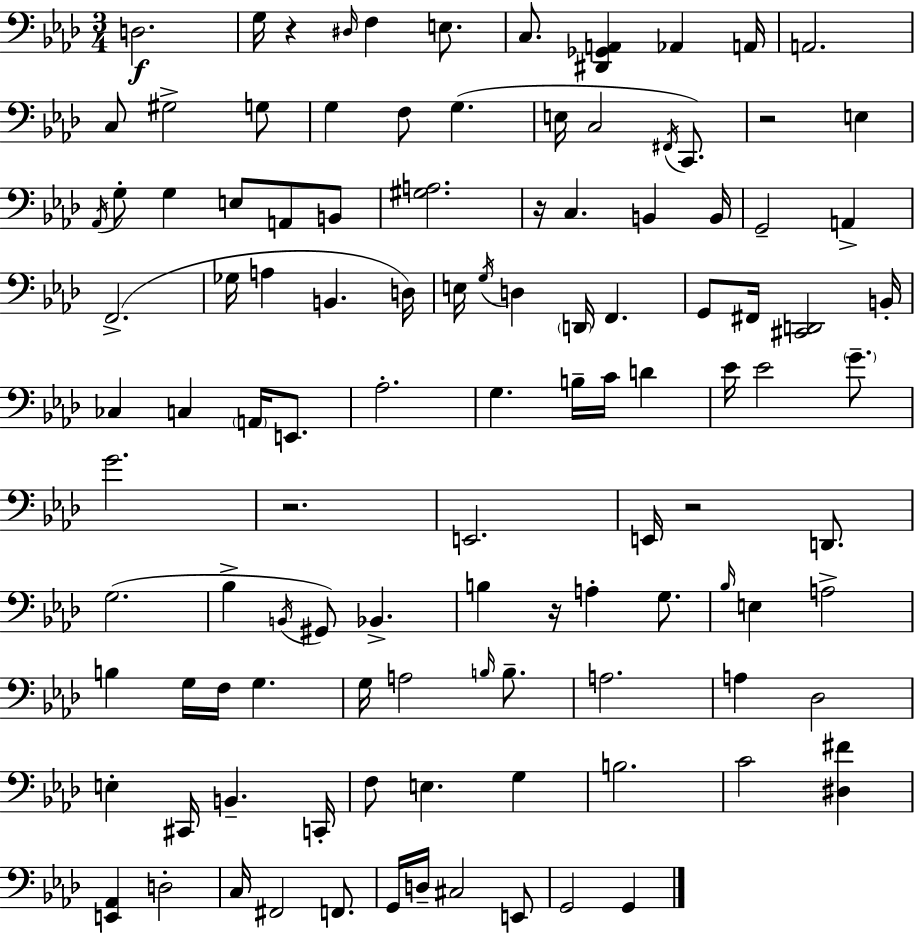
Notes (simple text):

D3/h. G3/s R/q {D#3/s} F3/q E3/e. C3/e. [D#2,Gb2,A2]/q Ab2/q A2/s A2/h. C3/e G#3/h G3/e G3/q F3/e G3/q. E3/s C3/h {F#2/s} C2/e. R/h E3/q {Ab2/s} G3/e G3/q E3/e A2/e B2/e [G#3,A3]/h. R/s C3/q. B2/q B2/s G2/h A2/q F2/h. Gb3/s A3/q B2/q. D3/s E3/s {G3/s} D3/q D2/s F2/q. G2/e F#2/s [C#2,D2]/h B2/s Cb3/q C3/q A2/s E2/e. Ab3/h. G3/q. B3/s C4/s D4/q Eb4/s Eb4/h G4/e. G4/h. R/h. E2/h. E2/s R/h D2/e. G3/h. Bb3/q {B2/s} G#2/e Bb2/q. B3/q R/s A3/q G3/e. {Bb3/s} E3/q A3/h B3/q G3/s F3/s G3/q. G3/s A3/h {B3/s} B3/e. A3/h. A3/q Db3/h E3/q C#2/s B2/q. C2/s F3/e E3/q. G3/q B3/h. C4/h [D#3,F#4]/q [E2,Ab2]/q D3/h C3/s F#2/h F2/e. G2/s D3/s C#3/h E2/e G2/h G2/q